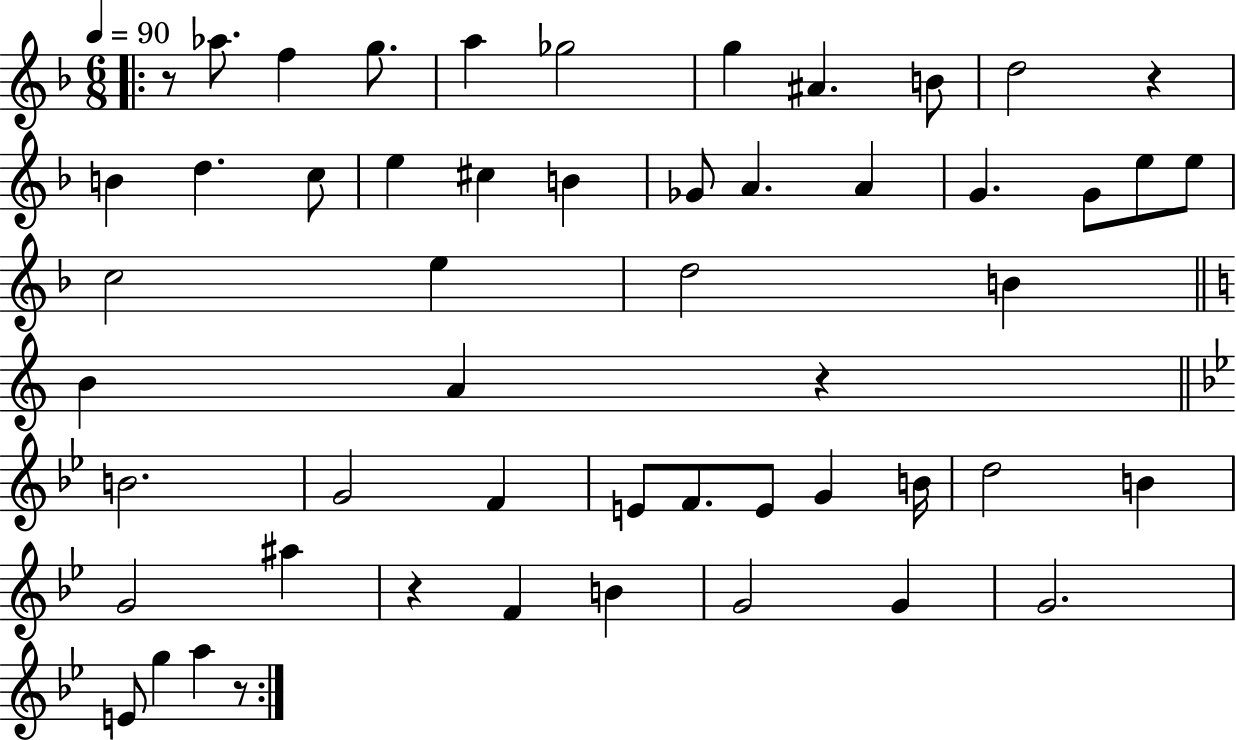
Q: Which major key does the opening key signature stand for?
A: F major